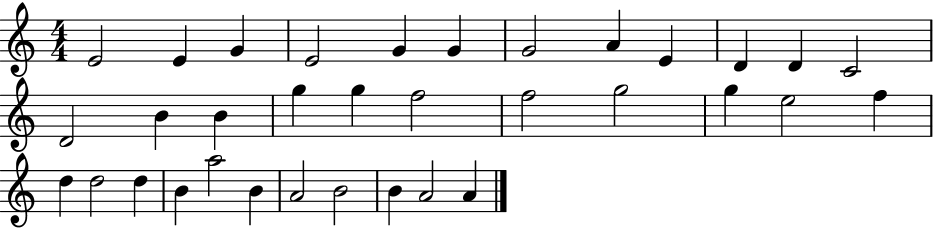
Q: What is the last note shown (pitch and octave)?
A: A4